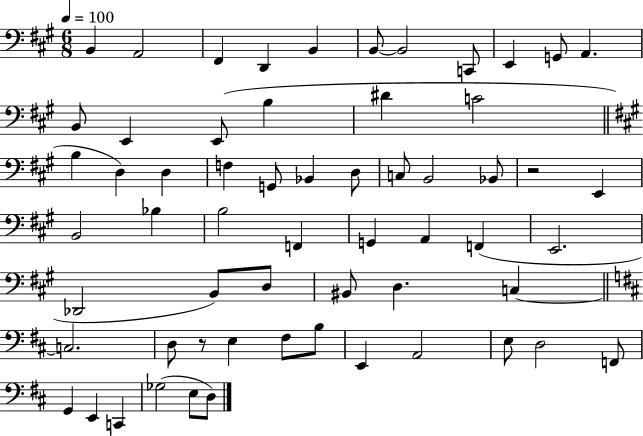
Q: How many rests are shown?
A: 2